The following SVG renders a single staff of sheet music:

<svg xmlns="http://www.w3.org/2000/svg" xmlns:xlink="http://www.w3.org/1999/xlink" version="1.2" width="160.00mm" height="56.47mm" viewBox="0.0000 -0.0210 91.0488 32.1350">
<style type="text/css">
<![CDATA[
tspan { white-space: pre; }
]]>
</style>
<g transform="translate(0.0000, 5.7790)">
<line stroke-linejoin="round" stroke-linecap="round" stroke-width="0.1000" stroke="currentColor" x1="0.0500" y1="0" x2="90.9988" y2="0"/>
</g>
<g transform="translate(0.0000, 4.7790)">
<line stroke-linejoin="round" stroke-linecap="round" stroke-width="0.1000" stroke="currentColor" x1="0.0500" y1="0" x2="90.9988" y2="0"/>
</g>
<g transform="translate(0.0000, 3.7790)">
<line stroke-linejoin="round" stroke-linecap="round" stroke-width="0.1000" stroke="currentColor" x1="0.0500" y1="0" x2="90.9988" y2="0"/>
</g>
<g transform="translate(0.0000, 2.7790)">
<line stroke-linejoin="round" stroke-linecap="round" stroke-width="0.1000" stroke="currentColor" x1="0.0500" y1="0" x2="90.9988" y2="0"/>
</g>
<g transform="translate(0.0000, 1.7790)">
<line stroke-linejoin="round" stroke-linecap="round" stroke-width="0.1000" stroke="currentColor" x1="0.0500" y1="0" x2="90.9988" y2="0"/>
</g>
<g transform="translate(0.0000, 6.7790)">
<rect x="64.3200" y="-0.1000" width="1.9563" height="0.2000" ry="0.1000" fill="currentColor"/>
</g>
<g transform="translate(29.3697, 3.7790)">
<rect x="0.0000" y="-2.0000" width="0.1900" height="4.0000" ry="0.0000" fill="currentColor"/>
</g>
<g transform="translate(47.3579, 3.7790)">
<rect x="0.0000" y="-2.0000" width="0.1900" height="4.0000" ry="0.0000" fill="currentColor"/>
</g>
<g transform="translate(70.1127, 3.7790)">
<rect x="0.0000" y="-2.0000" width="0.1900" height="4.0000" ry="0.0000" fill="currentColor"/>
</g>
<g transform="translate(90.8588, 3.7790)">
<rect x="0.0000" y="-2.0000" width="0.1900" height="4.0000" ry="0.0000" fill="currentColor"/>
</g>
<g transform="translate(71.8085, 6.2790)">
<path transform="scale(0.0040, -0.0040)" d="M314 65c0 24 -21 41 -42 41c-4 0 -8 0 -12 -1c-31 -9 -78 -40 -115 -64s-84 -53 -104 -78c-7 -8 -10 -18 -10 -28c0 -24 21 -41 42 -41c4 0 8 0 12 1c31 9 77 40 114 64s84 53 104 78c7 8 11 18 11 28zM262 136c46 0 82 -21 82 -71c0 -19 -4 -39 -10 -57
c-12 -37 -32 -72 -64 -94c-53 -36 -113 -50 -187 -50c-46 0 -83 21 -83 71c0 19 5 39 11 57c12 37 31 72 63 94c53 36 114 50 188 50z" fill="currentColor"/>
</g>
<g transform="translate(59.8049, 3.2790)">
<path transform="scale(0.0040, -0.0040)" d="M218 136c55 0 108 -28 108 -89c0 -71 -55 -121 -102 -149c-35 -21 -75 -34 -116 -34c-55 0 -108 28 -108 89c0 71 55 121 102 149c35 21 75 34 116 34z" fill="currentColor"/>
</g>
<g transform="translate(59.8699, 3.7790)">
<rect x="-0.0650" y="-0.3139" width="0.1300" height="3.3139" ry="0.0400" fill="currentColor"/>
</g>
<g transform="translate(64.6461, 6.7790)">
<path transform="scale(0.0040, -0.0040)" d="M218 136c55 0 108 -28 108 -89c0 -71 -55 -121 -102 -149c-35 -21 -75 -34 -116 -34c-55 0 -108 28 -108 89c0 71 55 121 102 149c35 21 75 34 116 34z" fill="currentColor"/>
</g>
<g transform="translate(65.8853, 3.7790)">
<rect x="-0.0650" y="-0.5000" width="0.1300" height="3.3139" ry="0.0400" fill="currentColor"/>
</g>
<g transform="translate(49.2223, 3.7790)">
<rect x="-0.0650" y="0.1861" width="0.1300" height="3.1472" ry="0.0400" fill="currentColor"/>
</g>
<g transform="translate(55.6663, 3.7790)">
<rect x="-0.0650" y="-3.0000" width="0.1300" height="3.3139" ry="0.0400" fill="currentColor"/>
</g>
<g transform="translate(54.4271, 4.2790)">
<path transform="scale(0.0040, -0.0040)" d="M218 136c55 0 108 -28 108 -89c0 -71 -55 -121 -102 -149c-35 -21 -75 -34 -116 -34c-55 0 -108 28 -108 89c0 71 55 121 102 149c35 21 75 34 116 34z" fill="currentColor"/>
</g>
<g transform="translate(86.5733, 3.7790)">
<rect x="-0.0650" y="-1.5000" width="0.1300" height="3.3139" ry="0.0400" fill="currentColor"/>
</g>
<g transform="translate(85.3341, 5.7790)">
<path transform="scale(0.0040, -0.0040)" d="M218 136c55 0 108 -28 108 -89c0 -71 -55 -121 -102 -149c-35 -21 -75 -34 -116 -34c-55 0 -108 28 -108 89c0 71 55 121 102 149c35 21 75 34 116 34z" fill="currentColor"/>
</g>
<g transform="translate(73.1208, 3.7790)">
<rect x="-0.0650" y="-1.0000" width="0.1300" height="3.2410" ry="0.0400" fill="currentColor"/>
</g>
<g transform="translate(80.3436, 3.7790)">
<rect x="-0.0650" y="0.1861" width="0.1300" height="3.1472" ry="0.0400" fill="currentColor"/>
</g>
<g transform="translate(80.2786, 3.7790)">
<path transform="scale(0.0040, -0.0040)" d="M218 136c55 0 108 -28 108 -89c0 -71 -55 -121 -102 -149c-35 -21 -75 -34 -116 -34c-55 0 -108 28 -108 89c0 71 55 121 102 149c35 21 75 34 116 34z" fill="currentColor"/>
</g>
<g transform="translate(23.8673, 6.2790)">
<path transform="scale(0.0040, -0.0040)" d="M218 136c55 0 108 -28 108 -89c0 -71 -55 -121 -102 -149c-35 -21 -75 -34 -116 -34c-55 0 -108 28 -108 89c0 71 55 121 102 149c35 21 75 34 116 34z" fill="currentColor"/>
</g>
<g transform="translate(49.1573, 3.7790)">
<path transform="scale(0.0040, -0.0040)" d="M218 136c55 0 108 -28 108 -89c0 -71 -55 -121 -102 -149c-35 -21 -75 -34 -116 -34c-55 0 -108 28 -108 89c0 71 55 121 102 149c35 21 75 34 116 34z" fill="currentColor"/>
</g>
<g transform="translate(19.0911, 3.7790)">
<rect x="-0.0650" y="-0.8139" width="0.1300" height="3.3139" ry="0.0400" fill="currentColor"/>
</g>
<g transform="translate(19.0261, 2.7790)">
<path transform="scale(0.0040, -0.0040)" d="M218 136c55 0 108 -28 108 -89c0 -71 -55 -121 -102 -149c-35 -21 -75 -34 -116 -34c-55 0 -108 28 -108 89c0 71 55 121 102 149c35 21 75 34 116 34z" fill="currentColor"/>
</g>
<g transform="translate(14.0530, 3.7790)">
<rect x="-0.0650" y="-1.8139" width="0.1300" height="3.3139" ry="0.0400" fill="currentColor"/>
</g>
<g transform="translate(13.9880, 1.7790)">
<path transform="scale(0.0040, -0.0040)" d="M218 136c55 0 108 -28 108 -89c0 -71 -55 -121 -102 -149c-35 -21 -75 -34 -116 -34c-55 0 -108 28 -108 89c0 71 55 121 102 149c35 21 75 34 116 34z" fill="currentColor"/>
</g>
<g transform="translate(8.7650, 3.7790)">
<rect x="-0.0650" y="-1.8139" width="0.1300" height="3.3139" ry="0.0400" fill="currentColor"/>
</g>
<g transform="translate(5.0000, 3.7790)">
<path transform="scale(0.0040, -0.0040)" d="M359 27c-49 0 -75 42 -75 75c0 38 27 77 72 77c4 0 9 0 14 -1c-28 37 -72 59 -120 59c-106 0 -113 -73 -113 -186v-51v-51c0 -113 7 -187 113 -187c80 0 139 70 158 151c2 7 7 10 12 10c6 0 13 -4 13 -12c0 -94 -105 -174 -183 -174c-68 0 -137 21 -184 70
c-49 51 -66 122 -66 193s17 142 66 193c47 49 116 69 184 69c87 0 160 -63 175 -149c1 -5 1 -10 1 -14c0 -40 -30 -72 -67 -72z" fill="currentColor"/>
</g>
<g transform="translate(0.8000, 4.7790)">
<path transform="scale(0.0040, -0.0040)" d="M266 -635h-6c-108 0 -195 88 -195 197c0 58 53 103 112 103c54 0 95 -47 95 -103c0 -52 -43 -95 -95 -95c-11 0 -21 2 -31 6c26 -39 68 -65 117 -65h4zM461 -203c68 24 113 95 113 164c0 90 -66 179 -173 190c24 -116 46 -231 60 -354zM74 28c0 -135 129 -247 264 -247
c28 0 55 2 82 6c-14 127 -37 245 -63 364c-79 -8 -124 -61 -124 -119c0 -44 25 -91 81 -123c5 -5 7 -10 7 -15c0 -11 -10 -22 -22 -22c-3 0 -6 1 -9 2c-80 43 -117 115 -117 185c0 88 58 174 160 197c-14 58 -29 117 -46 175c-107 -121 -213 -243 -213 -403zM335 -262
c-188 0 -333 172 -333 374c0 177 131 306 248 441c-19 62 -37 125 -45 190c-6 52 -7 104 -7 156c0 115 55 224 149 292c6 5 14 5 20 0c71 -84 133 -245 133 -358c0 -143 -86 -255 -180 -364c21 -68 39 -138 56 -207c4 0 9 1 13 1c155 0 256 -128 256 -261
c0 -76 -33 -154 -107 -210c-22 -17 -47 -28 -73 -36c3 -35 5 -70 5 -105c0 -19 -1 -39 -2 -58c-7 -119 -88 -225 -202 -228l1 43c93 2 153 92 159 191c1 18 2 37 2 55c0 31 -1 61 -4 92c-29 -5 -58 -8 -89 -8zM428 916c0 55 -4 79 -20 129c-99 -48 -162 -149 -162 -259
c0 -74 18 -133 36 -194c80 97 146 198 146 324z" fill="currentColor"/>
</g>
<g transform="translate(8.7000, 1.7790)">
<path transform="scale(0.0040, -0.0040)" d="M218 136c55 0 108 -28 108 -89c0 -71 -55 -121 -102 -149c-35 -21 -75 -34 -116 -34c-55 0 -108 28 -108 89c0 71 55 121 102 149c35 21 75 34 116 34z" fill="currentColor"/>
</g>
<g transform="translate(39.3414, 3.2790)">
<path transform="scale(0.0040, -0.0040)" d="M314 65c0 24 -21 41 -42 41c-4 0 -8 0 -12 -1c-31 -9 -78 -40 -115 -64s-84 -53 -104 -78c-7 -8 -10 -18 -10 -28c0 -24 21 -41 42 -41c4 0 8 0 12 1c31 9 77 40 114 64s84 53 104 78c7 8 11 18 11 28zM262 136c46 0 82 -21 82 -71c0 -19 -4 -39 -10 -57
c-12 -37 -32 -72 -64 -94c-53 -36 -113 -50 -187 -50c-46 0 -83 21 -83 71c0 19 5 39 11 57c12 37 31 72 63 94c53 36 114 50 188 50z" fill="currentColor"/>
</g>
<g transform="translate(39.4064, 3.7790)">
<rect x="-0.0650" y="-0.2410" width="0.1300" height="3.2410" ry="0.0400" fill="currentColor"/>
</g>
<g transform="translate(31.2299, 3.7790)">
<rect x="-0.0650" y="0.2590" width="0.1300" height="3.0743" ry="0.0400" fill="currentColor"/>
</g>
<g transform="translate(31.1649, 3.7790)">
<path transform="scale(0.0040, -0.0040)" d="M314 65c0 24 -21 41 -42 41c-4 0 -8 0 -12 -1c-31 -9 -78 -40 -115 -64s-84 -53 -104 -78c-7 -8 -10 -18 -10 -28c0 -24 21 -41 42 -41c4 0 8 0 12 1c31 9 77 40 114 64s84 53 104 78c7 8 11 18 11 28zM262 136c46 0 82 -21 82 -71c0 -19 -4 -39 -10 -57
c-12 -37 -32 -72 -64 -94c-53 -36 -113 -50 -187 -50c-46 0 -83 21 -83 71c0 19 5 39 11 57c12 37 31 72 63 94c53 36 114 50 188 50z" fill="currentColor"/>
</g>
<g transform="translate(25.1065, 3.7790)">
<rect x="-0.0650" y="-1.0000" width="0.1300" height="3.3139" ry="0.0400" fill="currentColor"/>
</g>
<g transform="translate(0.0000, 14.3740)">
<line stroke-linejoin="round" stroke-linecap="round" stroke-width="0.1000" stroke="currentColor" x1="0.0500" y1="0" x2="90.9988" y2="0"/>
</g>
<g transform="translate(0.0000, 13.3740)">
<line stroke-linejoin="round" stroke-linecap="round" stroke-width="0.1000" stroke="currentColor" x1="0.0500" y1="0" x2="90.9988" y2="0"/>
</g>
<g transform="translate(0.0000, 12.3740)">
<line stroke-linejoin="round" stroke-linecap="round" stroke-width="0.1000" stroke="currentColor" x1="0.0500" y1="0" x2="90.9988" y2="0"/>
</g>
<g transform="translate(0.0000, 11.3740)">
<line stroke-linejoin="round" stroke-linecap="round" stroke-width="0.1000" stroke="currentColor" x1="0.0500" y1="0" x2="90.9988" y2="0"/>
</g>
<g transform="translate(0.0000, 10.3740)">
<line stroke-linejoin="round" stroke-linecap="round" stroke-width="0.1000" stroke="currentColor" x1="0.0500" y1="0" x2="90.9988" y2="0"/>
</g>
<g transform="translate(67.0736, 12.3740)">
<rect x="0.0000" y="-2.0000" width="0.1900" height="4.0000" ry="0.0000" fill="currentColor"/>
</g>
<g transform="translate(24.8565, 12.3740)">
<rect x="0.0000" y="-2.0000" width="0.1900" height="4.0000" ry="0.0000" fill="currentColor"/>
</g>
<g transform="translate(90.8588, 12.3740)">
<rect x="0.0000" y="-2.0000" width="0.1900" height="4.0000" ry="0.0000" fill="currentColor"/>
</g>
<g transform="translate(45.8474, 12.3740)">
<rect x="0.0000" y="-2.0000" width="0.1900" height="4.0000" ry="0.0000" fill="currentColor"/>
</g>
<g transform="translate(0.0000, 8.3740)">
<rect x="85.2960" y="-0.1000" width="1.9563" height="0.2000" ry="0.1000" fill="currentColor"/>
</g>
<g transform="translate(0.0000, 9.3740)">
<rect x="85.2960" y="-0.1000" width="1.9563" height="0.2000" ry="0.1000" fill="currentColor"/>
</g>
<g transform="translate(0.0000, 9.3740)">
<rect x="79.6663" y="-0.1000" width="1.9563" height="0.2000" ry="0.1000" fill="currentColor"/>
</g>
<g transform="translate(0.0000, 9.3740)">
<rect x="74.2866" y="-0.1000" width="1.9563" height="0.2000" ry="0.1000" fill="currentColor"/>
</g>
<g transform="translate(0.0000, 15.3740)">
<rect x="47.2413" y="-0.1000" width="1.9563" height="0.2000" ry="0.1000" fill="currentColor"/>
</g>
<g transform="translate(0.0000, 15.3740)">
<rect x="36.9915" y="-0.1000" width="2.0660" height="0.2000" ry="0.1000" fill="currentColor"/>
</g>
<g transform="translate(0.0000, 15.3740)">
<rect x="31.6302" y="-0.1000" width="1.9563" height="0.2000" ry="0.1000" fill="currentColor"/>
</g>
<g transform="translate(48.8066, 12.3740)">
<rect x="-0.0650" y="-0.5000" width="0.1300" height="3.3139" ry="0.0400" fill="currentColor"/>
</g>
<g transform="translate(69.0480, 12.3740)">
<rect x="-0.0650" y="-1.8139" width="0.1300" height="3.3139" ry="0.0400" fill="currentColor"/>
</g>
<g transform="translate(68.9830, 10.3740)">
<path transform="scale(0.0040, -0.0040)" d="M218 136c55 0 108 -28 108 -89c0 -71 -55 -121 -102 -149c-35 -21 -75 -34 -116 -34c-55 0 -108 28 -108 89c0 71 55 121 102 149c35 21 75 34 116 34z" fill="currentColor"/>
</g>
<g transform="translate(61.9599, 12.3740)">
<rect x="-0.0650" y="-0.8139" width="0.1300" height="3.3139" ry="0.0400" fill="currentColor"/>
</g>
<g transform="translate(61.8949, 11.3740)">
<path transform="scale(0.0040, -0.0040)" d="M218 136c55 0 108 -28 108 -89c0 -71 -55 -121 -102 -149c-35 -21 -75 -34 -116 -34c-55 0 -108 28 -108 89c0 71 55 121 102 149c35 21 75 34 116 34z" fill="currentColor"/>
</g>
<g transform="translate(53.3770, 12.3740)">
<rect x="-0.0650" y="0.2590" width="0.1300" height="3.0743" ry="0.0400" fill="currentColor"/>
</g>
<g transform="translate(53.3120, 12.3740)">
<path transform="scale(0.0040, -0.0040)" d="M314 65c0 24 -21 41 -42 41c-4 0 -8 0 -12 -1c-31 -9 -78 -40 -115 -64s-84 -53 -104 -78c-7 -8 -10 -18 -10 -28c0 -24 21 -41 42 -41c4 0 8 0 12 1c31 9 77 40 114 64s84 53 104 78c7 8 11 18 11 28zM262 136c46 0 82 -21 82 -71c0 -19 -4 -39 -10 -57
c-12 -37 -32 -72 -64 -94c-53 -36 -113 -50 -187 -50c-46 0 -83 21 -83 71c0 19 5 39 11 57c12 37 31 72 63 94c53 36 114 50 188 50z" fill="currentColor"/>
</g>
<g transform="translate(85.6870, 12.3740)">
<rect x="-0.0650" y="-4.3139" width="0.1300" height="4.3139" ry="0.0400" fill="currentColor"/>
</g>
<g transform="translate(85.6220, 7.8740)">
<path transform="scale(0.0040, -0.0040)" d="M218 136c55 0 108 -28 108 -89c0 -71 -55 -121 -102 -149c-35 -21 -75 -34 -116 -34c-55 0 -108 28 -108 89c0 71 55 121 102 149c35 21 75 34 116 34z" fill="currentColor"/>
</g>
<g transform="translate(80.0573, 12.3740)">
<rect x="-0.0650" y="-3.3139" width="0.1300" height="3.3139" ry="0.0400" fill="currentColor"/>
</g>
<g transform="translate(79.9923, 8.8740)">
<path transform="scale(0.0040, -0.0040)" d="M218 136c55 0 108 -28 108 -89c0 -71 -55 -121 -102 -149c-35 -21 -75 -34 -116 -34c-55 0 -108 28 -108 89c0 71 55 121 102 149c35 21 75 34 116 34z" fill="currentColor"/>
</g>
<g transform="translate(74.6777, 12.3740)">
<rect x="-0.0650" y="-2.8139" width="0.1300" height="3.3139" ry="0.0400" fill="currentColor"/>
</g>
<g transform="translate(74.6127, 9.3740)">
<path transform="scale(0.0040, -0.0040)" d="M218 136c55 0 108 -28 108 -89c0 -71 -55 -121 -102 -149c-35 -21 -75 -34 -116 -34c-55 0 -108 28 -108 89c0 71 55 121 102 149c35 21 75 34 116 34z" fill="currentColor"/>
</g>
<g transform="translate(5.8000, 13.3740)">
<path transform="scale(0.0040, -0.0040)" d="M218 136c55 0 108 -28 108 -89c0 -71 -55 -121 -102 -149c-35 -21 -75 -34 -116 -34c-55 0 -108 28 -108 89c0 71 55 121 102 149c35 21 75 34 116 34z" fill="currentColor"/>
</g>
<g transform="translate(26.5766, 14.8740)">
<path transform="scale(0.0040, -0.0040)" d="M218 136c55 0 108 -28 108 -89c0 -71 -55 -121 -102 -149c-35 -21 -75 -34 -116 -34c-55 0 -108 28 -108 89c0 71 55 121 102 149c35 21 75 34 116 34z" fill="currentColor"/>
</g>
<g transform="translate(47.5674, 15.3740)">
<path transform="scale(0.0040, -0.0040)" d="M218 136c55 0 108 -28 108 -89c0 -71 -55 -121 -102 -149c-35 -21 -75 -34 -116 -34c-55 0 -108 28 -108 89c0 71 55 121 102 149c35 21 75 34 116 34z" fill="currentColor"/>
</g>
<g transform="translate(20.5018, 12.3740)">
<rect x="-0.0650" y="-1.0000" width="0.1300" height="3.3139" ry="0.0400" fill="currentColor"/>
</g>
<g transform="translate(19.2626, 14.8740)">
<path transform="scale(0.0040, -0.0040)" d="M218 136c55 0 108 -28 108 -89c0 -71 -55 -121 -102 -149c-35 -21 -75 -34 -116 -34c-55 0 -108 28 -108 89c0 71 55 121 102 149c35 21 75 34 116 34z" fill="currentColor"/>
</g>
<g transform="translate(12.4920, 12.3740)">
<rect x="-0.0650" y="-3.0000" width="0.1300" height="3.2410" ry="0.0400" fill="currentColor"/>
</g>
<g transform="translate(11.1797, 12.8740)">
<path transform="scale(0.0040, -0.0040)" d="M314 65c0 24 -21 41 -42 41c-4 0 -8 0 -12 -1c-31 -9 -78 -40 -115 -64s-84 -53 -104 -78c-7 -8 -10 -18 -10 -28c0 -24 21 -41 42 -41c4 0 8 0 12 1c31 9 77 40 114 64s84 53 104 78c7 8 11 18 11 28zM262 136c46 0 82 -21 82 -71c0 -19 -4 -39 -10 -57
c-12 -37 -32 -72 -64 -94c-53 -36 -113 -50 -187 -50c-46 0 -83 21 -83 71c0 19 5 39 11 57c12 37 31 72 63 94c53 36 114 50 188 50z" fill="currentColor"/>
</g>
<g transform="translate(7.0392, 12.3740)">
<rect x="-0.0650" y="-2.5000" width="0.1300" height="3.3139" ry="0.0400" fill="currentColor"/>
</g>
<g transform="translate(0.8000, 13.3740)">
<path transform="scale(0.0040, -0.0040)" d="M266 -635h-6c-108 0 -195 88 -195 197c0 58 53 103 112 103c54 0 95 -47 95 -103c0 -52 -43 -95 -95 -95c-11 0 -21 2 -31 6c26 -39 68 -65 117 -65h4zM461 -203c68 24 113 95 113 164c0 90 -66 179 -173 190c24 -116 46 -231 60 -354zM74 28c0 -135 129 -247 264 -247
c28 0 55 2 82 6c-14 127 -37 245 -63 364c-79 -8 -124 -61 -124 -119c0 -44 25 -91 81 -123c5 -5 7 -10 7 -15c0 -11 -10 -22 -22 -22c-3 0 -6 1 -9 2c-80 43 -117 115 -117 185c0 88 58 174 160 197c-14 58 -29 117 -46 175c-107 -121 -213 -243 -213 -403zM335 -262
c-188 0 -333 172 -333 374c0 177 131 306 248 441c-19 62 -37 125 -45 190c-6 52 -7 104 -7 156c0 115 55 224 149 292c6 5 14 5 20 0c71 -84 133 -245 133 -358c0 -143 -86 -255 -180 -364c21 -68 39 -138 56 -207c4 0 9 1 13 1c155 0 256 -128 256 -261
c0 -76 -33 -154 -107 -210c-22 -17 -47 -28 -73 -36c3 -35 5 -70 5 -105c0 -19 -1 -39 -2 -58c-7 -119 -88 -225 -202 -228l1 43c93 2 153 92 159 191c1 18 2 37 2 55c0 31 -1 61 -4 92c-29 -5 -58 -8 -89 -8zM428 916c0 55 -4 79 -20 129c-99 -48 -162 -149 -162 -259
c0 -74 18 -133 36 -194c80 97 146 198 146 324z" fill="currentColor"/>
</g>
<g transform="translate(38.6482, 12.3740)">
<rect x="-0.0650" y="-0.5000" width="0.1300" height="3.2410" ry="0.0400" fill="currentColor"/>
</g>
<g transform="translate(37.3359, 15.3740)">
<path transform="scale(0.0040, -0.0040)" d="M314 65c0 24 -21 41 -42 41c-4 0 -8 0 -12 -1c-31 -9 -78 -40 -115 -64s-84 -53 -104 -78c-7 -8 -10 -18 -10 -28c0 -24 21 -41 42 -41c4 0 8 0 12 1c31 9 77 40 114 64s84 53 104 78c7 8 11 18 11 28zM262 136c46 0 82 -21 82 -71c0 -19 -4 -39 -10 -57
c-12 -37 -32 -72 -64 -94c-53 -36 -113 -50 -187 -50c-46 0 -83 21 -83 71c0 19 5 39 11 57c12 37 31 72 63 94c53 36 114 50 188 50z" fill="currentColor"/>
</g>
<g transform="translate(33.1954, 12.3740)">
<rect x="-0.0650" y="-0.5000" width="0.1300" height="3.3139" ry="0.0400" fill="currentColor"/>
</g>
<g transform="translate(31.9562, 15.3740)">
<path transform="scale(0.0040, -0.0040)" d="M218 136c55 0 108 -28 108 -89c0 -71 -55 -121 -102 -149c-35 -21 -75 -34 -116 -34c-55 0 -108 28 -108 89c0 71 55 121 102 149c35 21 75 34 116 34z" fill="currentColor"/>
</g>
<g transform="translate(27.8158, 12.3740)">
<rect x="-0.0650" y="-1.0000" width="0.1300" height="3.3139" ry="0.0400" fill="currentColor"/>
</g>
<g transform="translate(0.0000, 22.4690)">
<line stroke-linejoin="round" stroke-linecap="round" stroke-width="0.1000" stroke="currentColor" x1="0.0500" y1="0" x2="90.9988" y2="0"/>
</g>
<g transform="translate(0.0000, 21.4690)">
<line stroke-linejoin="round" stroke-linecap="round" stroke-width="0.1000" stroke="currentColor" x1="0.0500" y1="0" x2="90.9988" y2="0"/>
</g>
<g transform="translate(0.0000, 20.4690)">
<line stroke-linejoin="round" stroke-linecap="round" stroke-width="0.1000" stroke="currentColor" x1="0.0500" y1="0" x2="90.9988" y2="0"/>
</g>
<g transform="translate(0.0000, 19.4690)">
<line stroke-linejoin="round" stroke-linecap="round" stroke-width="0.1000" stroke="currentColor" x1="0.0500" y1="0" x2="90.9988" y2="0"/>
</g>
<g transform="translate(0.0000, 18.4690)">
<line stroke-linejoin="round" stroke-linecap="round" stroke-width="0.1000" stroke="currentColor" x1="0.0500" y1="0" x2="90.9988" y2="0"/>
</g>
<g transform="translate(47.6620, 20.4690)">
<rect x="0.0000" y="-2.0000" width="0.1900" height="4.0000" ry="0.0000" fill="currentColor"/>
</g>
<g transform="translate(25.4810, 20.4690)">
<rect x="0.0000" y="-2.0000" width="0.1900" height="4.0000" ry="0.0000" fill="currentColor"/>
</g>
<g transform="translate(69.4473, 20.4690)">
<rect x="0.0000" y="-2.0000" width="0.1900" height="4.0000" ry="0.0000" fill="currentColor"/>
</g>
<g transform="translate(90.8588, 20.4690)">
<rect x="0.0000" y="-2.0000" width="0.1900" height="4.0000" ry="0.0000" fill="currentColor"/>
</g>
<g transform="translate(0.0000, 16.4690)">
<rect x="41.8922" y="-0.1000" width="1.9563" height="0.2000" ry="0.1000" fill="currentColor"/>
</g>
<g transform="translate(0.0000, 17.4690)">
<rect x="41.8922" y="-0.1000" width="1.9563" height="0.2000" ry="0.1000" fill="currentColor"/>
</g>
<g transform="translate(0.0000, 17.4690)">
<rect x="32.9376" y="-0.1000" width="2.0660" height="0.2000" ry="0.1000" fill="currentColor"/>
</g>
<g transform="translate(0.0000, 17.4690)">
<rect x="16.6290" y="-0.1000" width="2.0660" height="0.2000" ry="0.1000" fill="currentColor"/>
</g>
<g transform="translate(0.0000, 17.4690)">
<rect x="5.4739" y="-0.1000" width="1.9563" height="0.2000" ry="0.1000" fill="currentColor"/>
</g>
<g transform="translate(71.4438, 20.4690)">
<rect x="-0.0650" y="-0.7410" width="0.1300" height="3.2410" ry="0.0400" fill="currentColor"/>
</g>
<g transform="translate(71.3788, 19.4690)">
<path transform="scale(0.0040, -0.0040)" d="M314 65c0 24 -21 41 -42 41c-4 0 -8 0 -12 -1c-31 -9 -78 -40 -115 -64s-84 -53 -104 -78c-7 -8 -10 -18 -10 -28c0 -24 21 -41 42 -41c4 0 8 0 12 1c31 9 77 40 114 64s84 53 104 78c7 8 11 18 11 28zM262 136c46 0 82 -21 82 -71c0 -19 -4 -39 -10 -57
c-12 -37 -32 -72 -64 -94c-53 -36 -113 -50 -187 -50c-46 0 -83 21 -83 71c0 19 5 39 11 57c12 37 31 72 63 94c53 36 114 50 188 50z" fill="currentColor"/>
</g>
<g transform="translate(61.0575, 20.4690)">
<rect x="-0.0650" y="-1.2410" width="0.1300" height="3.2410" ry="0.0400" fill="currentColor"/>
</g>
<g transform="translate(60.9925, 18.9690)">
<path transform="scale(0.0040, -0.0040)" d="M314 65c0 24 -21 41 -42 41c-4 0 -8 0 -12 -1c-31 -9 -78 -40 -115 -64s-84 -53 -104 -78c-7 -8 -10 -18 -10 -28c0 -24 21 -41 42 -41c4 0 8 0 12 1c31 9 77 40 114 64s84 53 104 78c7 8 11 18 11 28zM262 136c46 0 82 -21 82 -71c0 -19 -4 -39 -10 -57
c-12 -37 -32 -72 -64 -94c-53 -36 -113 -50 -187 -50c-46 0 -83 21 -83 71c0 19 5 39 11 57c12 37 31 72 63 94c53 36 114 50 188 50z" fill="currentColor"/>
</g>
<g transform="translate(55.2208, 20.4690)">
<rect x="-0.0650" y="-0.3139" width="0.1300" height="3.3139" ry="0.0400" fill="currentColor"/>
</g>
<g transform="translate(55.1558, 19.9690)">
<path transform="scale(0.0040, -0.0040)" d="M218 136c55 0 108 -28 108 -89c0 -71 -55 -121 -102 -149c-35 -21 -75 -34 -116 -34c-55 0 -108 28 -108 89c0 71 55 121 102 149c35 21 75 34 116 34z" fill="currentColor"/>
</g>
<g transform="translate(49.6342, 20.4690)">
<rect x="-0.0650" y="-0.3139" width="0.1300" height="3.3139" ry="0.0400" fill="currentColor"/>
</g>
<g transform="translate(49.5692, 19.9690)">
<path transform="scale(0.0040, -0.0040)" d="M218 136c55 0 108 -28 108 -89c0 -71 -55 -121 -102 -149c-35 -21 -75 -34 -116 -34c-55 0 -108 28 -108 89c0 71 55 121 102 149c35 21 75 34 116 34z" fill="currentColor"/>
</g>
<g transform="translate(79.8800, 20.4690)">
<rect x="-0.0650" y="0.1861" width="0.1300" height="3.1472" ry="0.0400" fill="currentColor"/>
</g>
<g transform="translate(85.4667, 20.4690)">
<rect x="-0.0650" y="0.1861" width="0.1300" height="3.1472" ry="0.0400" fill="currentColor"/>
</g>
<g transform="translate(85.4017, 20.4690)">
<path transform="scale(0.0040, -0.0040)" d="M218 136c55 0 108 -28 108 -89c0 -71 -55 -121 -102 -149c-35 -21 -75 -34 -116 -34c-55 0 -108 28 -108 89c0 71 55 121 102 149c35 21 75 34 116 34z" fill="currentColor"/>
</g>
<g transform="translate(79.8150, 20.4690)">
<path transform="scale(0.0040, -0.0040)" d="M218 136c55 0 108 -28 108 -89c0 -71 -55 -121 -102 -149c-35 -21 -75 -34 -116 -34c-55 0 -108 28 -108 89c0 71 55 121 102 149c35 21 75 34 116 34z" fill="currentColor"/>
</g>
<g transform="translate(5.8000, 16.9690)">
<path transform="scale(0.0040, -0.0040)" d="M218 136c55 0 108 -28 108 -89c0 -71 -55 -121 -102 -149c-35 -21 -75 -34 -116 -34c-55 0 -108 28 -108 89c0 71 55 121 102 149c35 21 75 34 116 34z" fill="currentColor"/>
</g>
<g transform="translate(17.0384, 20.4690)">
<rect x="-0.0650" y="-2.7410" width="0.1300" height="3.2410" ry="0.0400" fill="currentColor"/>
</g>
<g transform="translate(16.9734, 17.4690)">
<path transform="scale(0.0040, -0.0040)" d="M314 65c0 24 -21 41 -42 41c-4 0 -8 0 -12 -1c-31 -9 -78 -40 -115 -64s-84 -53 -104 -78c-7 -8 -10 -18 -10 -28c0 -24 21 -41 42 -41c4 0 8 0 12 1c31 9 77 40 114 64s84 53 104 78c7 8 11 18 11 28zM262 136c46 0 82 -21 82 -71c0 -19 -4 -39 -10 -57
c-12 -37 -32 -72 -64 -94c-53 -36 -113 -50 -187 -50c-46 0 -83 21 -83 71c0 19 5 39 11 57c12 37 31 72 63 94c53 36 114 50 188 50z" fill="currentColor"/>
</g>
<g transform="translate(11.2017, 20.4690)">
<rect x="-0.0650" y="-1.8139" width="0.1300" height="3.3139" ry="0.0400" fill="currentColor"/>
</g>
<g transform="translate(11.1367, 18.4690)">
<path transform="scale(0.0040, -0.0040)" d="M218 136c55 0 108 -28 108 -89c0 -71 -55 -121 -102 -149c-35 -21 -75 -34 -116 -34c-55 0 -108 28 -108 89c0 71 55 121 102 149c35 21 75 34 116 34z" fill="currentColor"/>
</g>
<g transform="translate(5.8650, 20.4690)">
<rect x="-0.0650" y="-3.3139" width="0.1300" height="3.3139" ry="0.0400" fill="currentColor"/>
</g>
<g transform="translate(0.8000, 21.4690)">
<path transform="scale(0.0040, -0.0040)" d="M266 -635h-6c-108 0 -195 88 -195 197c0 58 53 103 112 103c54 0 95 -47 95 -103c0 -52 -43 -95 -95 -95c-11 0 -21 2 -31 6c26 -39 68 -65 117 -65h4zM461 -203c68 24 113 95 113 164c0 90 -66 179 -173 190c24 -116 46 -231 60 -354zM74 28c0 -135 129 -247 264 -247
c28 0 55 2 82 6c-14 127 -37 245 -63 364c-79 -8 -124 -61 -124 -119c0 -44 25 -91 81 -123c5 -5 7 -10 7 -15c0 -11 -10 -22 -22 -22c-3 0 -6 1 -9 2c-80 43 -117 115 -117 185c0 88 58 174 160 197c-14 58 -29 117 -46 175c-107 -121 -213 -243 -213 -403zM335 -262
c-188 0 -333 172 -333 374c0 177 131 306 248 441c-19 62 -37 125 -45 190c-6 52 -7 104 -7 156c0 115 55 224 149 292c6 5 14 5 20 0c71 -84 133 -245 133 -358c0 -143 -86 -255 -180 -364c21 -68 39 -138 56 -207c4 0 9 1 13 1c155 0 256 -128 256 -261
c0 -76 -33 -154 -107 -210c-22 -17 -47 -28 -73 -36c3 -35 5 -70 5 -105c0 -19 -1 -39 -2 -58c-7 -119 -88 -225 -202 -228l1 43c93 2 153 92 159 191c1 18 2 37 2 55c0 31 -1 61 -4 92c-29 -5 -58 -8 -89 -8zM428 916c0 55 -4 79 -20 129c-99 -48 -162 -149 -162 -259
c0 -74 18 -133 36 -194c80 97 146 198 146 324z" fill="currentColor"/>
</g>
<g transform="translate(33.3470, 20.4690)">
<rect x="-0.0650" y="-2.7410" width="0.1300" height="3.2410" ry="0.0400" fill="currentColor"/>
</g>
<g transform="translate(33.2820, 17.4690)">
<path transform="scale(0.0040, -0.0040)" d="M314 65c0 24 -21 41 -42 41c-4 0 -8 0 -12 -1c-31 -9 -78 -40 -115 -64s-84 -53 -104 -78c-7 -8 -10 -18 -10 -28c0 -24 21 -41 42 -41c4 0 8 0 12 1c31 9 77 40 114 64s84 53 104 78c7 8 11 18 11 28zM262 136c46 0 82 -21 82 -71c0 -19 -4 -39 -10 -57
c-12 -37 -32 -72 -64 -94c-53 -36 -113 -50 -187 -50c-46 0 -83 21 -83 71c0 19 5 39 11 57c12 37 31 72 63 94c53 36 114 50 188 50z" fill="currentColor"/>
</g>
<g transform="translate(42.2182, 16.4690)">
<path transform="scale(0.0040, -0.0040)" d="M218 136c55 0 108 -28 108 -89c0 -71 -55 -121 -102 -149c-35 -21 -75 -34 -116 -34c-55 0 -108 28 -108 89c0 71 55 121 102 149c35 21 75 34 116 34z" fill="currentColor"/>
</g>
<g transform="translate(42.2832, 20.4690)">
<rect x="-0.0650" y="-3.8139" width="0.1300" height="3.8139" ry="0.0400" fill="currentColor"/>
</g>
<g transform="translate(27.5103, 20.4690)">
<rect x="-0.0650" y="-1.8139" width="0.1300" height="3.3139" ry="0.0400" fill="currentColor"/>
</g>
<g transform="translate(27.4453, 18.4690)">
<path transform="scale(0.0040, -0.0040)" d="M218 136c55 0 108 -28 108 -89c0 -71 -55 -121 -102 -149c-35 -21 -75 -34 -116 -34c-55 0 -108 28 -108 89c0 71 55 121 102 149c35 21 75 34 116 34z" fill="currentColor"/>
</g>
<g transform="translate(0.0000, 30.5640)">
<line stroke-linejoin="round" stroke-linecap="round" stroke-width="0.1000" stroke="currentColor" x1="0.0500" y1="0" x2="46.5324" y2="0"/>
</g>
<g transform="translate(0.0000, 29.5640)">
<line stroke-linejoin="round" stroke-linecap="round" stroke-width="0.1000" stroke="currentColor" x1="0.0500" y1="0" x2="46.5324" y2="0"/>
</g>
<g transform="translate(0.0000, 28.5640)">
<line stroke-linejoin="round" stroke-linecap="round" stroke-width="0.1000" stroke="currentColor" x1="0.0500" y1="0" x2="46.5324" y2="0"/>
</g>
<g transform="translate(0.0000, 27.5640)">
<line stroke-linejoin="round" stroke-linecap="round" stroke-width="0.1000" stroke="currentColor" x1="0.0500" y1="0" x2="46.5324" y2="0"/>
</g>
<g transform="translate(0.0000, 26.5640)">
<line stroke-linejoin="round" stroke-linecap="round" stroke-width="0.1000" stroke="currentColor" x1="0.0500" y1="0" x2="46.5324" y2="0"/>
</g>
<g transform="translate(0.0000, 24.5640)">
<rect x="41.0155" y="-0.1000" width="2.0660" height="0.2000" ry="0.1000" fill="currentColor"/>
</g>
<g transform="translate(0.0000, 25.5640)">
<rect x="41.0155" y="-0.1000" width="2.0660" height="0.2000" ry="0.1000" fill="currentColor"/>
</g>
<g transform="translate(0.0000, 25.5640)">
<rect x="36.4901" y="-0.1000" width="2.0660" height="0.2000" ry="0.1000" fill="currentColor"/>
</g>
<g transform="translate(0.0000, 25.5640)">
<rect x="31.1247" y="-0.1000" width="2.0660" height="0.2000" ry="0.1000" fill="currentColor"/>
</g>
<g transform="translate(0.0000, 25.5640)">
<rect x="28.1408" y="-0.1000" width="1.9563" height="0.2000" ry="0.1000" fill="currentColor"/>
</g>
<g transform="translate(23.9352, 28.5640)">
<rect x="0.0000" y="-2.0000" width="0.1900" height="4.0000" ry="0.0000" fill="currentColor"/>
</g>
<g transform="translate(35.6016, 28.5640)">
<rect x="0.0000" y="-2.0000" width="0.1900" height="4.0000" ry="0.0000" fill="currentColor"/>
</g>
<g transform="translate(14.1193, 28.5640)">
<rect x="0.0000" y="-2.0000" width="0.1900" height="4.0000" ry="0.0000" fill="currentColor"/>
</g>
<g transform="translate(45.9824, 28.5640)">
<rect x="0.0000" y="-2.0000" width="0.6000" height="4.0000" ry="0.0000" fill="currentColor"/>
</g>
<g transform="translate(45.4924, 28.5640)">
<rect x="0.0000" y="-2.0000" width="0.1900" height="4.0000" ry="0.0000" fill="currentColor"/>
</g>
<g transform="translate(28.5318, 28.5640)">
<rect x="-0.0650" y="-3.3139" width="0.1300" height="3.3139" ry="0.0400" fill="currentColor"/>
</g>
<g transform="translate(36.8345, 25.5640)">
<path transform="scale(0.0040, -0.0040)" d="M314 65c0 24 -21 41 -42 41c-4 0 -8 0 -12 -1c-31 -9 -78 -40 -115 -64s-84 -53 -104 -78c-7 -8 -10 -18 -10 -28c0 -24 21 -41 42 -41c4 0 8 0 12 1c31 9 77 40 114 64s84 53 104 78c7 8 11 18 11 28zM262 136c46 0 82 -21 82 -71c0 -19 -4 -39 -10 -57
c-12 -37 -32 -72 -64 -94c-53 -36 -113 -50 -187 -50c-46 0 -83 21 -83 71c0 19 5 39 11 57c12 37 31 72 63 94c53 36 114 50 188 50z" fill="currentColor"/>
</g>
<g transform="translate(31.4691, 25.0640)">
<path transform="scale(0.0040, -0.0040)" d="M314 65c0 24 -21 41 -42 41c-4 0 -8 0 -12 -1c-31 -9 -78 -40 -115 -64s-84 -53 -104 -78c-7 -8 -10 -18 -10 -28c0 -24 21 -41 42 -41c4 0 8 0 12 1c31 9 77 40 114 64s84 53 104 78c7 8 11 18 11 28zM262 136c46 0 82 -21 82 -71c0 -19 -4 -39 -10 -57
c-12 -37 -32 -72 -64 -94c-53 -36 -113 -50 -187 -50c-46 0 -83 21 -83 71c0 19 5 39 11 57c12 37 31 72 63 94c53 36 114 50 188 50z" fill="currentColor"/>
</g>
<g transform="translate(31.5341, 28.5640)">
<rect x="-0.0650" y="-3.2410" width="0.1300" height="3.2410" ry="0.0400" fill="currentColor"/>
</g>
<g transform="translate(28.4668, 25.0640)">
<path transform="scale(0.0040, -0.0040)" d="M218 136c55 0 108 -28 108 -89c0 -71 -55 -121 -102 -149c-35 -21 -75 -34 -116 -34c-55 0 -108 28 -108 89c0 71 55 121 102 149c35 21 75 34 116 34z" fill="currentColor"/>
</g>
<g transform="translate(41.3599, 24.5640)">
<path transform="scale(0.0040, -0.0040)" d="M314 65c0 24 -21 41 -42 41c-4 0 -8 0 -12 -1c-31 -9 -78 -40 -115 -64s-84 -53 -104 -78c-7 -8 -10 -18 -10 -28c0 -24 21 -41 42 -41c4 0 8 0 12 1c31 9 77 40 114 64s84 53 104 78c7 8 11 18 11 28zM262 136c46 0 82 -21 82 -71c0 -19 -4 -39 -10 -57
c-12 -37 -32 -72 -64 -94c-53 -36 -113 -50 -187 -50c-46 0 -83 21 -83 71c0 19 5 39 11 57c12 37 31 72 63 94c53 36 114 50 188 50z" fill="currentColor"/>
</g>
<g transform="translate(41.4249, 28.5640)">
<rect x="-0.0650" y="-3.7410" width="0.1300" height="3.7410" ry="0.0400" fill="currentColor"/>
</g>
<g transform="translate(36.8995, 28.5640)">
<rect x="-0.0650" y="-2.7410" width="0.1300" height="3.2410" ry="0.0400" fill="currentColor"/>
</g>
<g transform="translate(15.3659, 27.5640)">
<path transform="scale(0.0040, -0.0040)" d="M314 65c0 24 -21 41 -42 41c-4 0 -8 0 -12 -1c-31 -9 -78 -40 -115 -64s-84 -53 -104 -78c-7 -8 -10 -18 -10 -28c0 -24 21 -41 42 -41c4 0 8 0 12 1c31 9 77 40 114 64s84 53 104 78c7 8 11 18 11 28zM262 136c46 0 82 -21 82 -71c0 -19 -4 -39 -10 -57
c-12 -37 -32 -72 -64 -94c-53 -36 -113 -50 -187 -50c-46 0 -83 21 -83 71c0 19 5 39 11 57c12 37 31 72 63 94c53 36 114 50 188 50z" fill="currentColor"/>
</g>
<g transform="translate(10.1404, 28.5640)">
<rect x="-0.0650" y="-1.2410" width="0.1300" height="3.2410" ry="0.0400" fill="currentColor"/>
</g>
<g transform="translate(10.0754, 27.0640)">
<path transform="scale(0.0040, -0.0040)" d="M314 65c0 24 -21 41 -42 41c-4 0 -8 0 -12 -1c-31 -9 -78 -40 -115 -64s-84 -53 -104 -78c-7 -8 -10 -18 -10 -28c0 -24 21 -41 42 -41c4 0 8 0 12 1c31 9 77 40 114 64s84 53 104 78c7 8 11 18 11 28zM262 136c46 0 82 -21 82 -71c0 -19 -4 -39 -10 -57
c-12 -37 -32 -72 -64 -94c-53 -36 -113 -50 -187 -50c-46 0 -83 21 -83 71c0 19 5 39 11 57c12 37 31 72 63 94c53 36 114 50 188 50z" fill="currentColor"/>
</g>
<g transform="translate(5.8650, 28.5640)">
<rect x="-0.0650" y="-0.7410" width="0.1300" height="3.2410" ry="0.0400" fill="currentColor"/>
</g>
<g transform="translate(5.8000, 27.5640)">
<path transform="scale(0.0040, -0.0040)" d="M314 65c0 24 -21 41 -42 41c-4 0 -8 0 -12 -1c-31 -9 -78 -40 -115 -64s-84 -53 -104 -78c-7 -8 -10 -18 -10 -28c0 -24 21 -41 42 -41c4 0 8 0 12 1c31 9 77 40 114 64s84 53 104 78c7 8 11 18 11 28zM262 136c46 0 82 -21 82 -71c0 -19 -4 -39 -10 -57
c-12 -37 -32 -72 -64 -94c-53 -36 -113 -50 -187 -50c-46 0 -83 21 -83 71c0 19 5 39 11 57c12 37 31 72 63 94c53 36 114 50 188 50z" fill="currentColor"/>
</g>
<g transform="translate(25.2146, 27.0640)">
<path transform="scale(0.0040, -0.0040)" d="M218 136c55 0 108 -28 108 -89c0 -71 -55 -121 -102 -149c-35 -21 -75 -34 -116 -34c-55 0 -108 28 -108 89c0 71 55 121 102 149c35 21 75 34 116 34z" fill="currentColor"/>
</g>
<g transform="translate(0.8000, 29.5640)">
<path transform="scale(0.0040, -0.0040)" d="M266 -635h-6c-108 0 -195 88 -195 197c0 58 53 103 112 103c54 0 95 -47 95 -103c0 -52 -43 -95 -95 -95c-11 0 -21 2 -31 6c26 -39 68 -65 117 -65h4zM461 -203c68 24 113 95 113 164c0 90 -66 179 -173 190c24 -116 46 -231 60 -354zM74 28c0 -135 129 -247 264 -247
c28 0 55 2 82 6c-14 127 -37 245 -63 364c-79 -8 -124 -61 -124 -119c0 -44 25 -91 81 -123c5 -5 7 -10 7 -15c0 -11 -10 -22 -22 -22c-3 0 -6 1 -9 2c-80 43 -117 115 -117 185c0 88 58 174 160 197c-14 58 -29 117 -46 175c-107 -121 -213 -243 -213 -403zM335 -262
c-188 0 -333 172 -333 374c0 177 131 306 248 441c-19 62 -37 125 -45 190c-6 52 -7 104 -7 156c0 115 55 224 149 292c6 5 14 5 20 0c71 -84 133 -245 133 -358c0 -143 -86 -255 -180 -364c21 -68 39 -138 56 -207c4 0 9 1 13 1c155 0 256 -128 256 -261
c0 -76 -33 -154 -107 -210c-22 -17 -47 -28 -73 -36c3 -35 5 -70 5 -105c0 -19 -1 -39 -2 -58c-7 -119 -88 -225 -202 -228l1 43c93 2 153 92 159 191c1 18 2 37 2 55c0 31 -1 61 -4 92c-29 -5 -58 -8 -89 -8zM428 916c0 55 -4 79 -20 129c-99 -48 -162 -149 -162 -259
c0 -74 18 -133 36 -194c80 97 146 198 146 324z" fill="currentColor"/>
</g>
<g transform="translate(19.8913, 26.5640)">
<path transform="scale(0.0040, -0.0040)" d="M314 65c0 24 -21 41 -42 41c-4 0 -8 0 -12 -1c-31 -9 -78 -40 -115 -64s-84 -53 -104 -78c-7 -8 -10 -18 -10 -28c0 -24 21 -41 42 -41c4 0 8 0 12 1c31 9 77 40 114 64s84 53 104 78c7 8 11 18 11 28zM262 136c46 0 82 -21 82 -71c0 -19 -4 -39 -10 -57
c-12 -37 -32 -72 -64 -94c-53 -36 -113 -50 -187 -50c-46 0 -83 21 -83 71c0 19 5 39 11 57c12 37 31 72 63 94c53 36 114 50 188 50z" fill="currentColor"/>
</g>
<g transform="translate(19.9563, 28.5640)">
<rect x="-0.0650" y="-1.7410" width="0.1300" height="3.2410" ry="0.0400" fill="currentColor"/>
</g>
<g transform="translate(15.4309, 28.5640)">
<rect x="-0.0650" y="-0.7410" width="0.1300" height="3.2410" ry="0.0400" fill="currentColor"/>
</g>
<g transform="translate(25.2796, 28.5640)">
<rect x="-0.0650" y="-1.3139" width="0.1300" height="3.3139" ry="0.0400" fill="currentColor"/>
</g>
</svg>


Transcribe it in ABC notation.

X:1
T:
M:C
L:1/8
K:C
f2 f2 d2 D2 | B4 c4 | B2 A2 c2 C2 | D4 B2 E2 |
G2 A4 D2 | D2 C2 C4 | C2 B4 d2 | f2 a2 b2 d'2 |
b2 f2 a4 | f2 a4 c'2 | c2 c2 e4 | d4 B2 B2 |
d4 e4 | d4 f4 | e2 b2 b4 | a4 c'4 |]